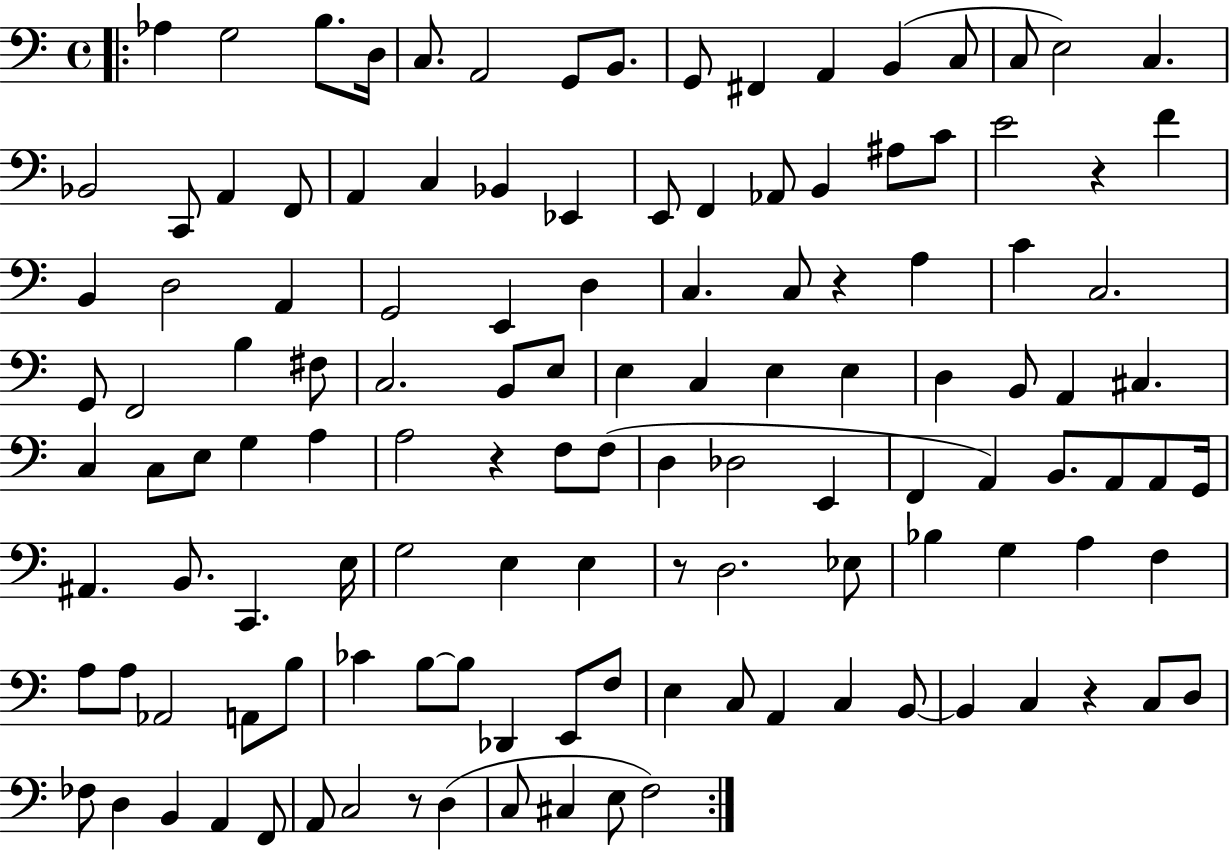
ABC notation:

X:1
T:
M:C
L:1/8
K:C clef=bass
|: _A,2 G,4 B,3/2 D,/2 | C,3/2 A,,4 G,, B,,3/2 | G,, ^F,,2 A,,2 (B,,2 C, | C, E,4) C,3 |
_B,,4 C,, A,,2 F,, | A,,2 C,2 _B,,2 _E,,2 | E,, F,,2 _A,, B,,2 ^A, C | E4 z2 F2 |
B,,2 D,4 A,,2 | G,,4 E,,2 D,2 | C,3 C, z2 A,2 | C2 C,6 |
G,, F,,4 B,2 ^F, | C,6 B,, E, | E,2 C,2 E,2 E,2 | D,2 B,, A,,2 ^C,3 |
C,2 C, E, G,2 A,2 | A,4 z2 F, (F, | D,2 _D,4 E,,2 | F,,2 A,,2) B,,3/2 A,, A,, G,,/2 |
^A,,3 B,,3/2 C,,3 E,/2 | G,4 E,2 E,2 | z D,6 _E, | _B,2 G,2 A,2 F,2 |
A, A, _A,,4 =A,, B, | _C2 B,- B, _D,,2 E,, F, | E,2 C, A,,2 C,2 B,,- | B,,2 C,2 z2 C, D, |
_F, D,2 B,,2 A,,2 =F,, | A,, C,4 z (D,2 | C, ^C,2 E, F,4) :|